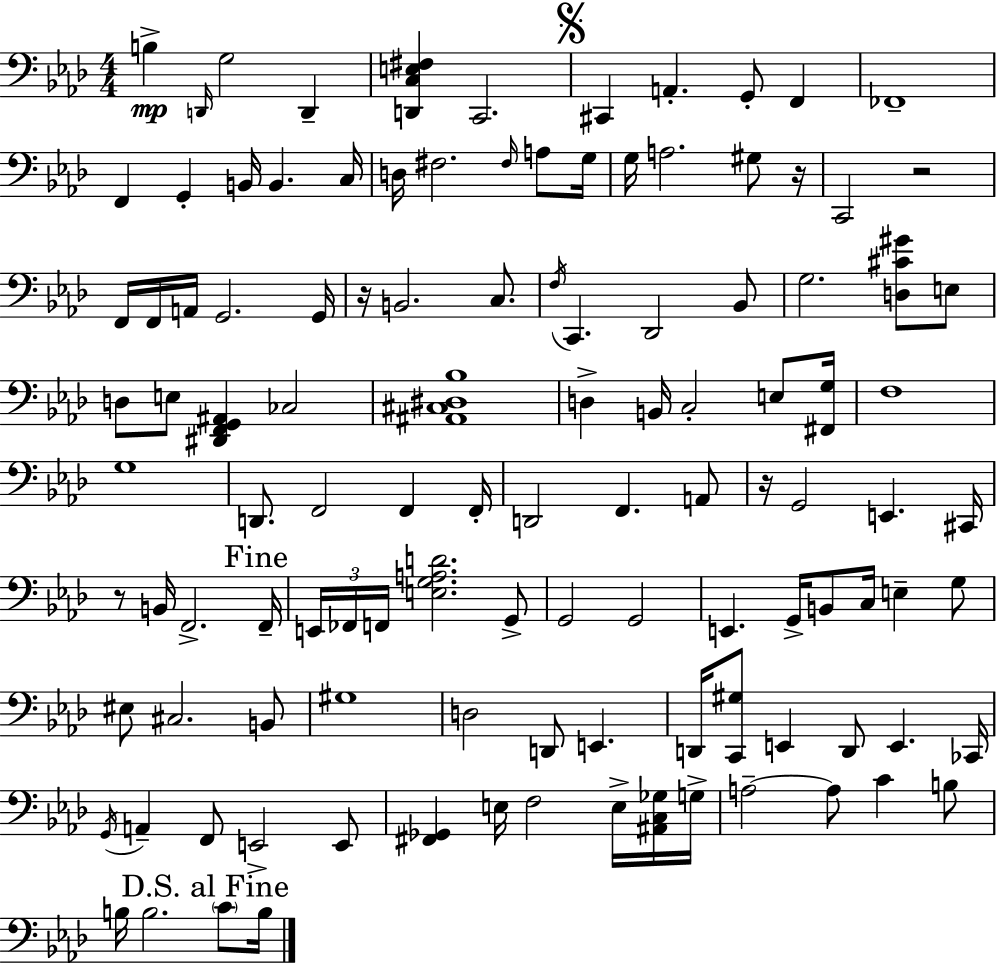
B3/q {D2/s} G3/h D2/q [D2,C3,E3,F#3]/q C2/h. C#2/q A2/q. G2/e F2/q Fb2/w F2/q G2/q B2/s B2/q. C3/s D3/s F#3/h. {F#3/s} A3/e G3/s G3/s A3/h. G#3/e R/s C2/h R/h F2/s F2/s A2/s G2/h. G2/s R/s B2/h. C3/e. {F3/s} C2/q. Db2/h Bb2/e G3/h. [D3,C#4,G#4]/e E3/e D3/e E3/e [D#2,F2,G2,A#2]/q Cb3/h [A#2,C#3,D#3,Bb3]/w D3/q B2/s C3/h E3/e [F#2,G3]/s F3/w G3/w D2/e. F2/h F2/q F2/s D2/h F2/q. A2/e R/s G2/h E2/q. C#2/s R/e B2/s F2/h. F2/s 3(E2/s Fb2/s F2/s) [E3,G3,A3,D4]/h. G2/e G2/h G2/h E2/q. G2/s B2/e C3/s E3/q G3/e E#3/e C#3/h. B2/e G#3/w D3/h D2/e E2/q. D2/s [C2,G#3]/e E2/q D2/e E2/q. Cb2/s {G2/s} A2/q F2/e E2/h E2/e [F#2,Gb2]/q E3/s F3/h E3/s [A#2,C3,Gb3]/s G3/s A3/h A3/e C4/q B3/e B3/s B3/h. C4/e B3/s